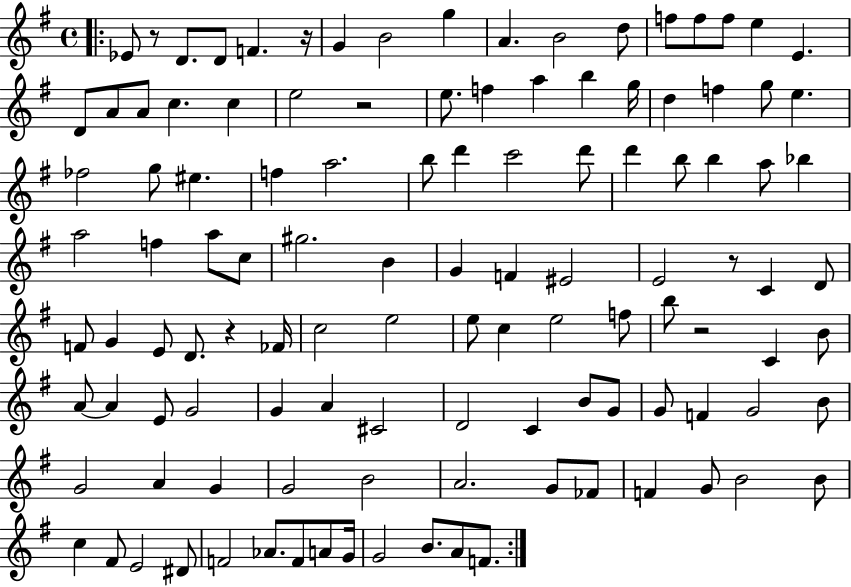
X:1
T:
M:C
L:1/8
K:G
|: _E z D3/2 D =F3 z/2 | G2 B4 g2 | A3 B4 d | =f =f =f e2 E3 |
D A A c3 c2 | e4 z4 | e3/2 =f2 a2 b2 g/2 | d2 =f2 g e3 |
_f4 g ^e3 | =f2 a6 | b d'2 c'4 d' | d'2 b b2 a _b2 |
a4 =f2 a c | ^g6 B2 | G2 =F2 ^E4 | E4 z C2 D |
=F G2 E D3/2 z2 _F/2 | c4 e4 | e c2 e4 =f | b z4 C2 B |
A- A2 E G4 | G2 A2 ^C4 | D4 C2 B G | G =F2 G4 B |
G4 A2 G2 | G4 B4 | A6 G _F | =F2 G B4 B |
c2 F E4 ^D | =F4 _A3/2 =F =A G/2 | G4 B3/2 A =F3/2 :|